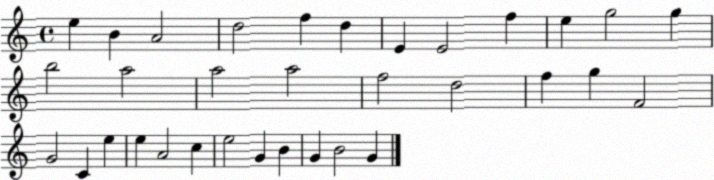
X:1
T:
M:C
L:1/8
K:C
e2 B2 A4 | d4 f2 d2 | E2 E4 f2 | e2 g4 g2 |
b4 a4 | a4 a4 | f4 d4 | f2 g2 F4 |
G4 C2 e2 | e2 A4 c2 | e4 G2 B2 | G2 B4 G2 |]